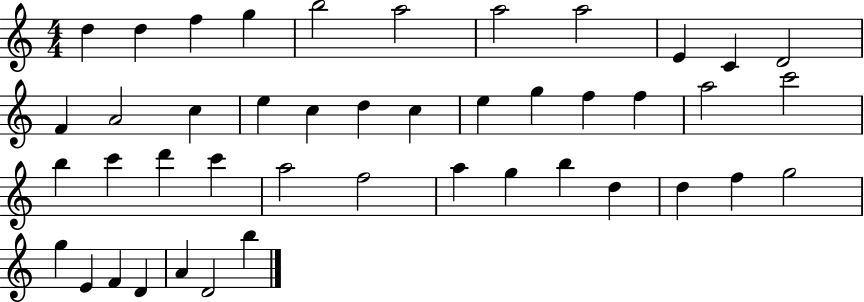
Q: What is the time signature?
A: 4/4